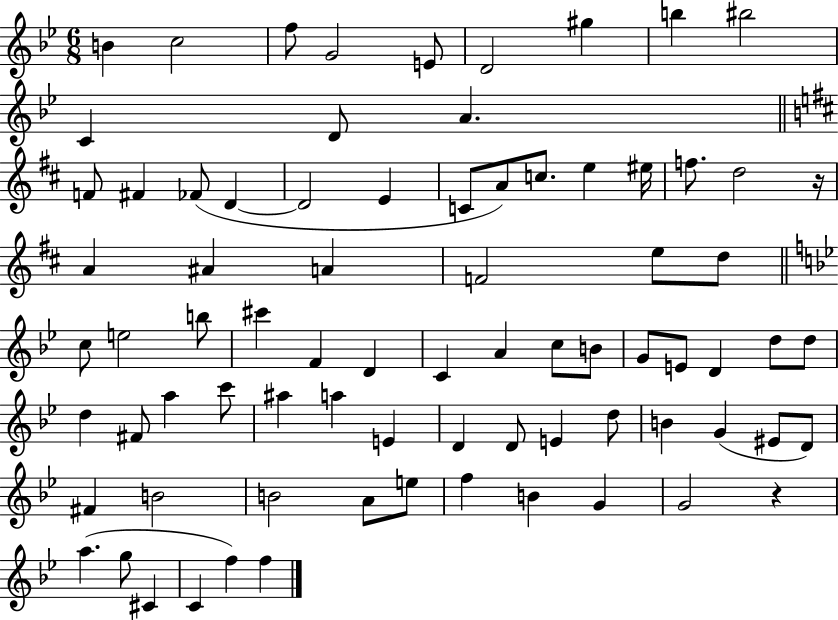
X:1
T:
M:6/8
L:1/8
K:Bb
=B2 c4 | f G4 =E | D4 ^g2 | =b2 ^b4 |
C2 D A3 ||
K:Bm
=F ^F2 (_F D2- | D4 E2 | =C A) =c3/2 e2 ^e/2 | =f3/2 d4 z/2 |
A2 ^A2 =A2 | =F4 e d ||
K:Gm
c =e4 =b | ^c'2 F2 D2 | C2 A2 c =B | G =E D2 d d |
d2 ^F a2 c' | ^a2 =a2 =E2 | D2 D =E2 d | =B2 (G2 ^E D) |
^F2 =B4 | =B4 A =e | f2 =B2 G2 | G4 z2 |
(a3 g ^C2 | C2 f2) f2 |]